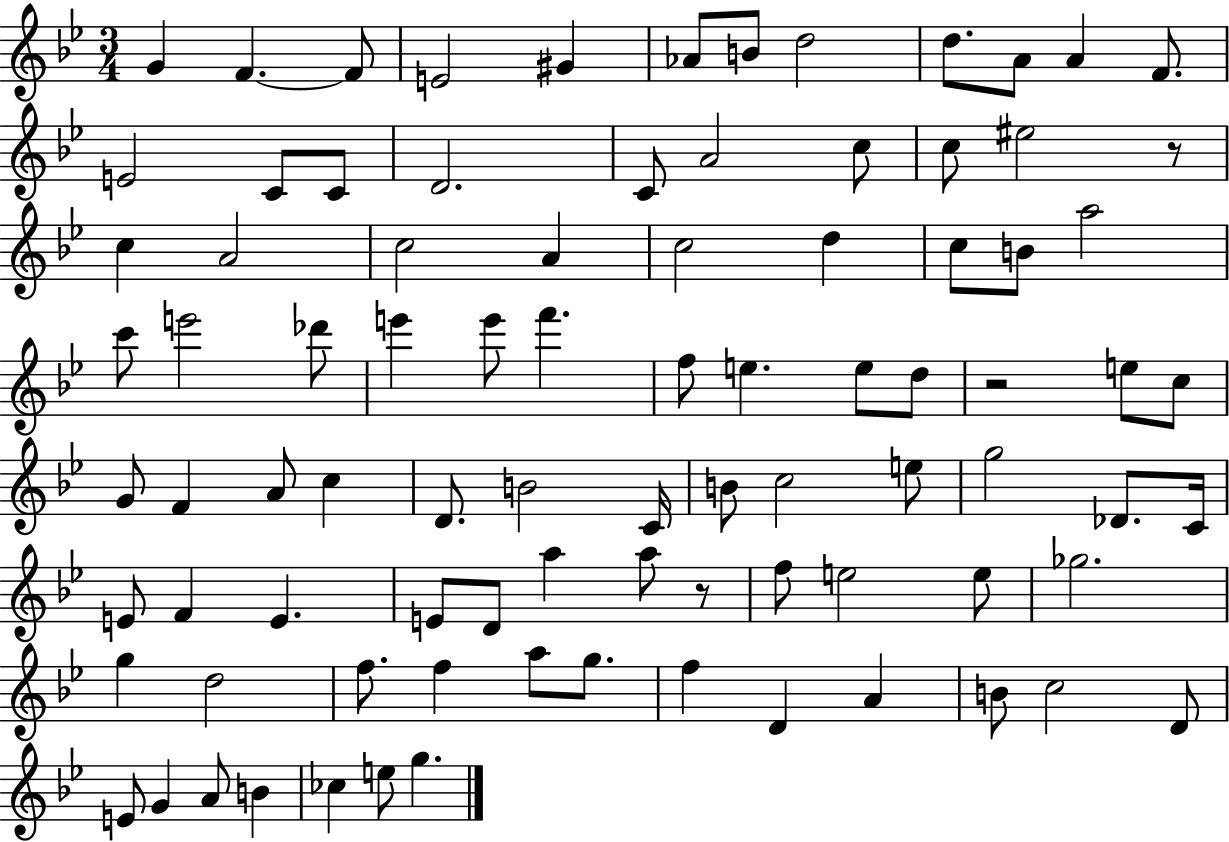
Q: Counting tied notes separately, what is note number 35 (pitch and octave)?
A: E6